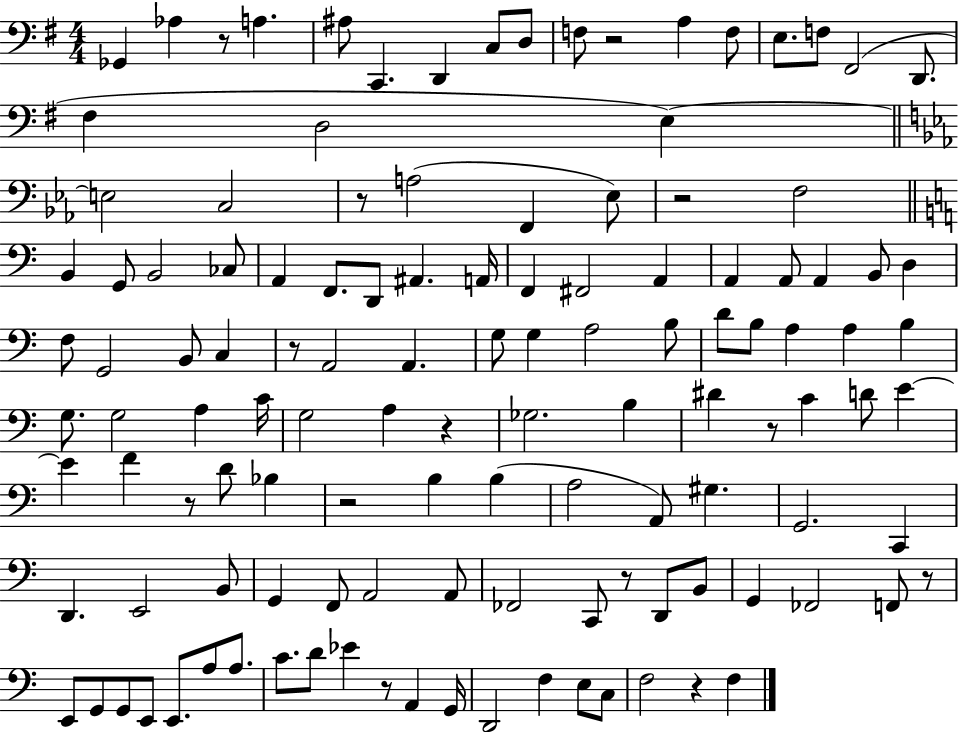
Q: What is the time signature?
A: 4/4